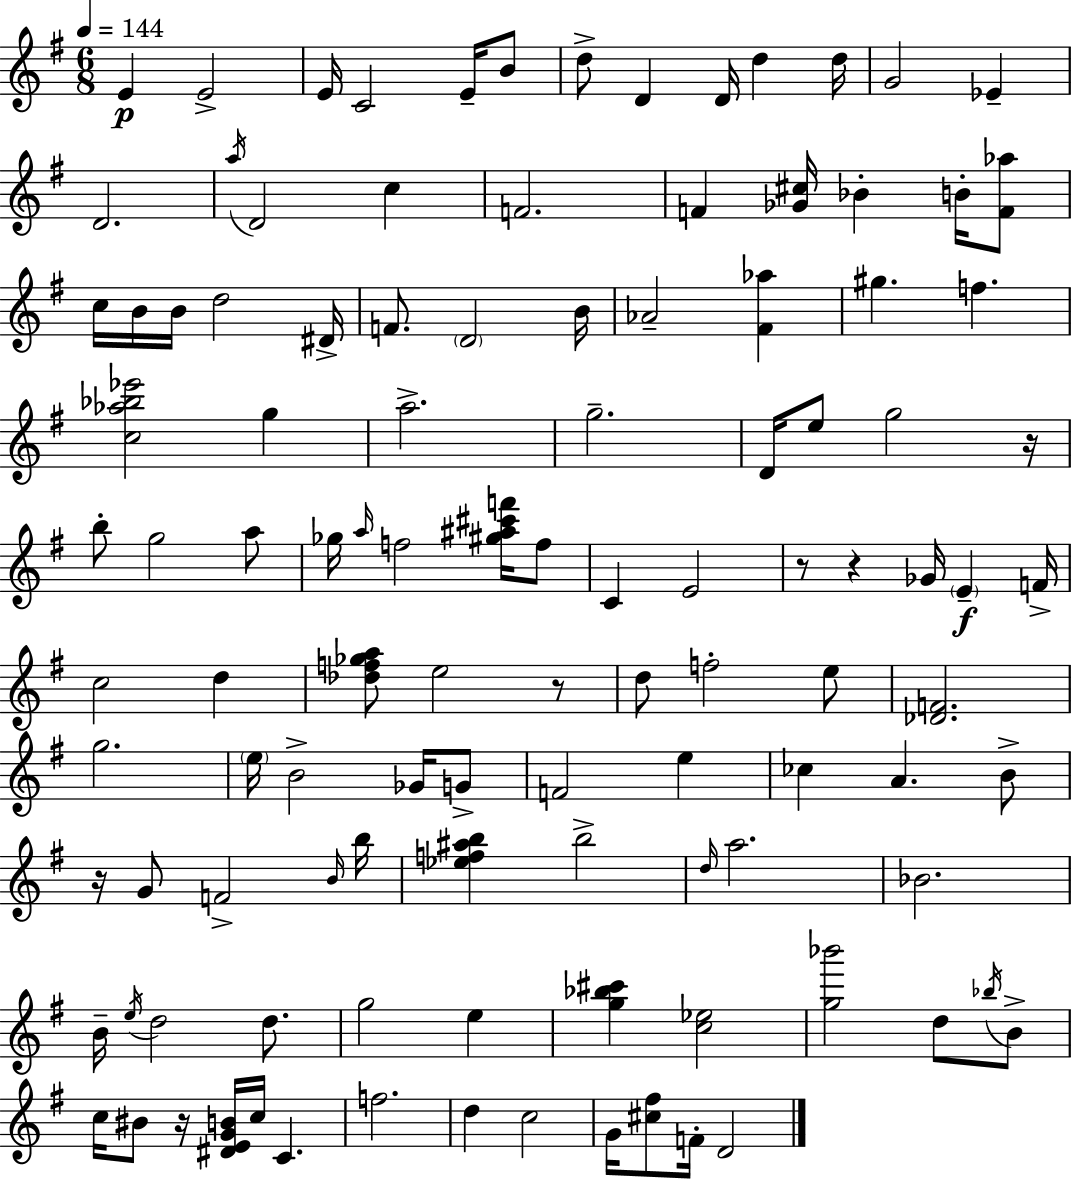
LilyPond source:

{
  \clef treble
  \numericTimeSignature
  \time 6/8
  \key g \major
  \tempo 4 = 144
  e'4\p e'2-> | e'16 c'2 e'16-- b'8 | d''8-> d'4 d'16 d''4 d''16 | g'2 ees'4-- | \break d'2. | \acciaccatura { a''16 } d'2 c''4 | f'2. | f'4 <ges' cis''>16 bes'4-. b'16-. <f' aes''>8 | \break c''16 b'16 b'16 d''2 dis'16-> | f'8. \parenthesize d'2 b'16 | aes'2-- <fis' aes''>4 | gis''4. f''4. | \break <c'' aes'' bes'' ees'''>2 g''4 | a''2.-> | g''2.-- | d'16 e''8 g''2 r16 | \break b''8-. g''2 a''8 | ges''16 \grace { a''16 } f''2 <gis'' ais'' cis''' f'''>16 f''8 | c'4 e'2 | r8 r4 ges'16 \parenthesize e'4--\f f'16-> | \break c''2 d''4 | <des'' f'' ges'' a''>8 e''2 r8 | d''8 f''2-. e''8 | <des' f'>2. | \break g''2. | \parenthesize e''16 b'2-> ges'16 g'8-> | f'2 e''4 | ces''4 a'4. b'8-> | \break r16 g'8 f'2-> \grace { b'16 } b''16 | <ees'' f'' ais'' b''>4 b''2-> | \grace { d''16 } a''2. | bes'2. | \break b'16-- \acciaccatura { e''16 } d''2 d''8. | g''2 e''4 | <g'' bes'' cis'''>4 <c'' ees''>2 | <g'' bes'''>2 d''8 \acciaccatura { bes''16 } b'8-> | \break c''16 bis'8 r16 <dis' e' g' b'>16 c''16 c'4. | f''2. | d''4 c''2 | g'16 <cis'' fis''>8 f'16-. d'2 | \break \bar "|."
}